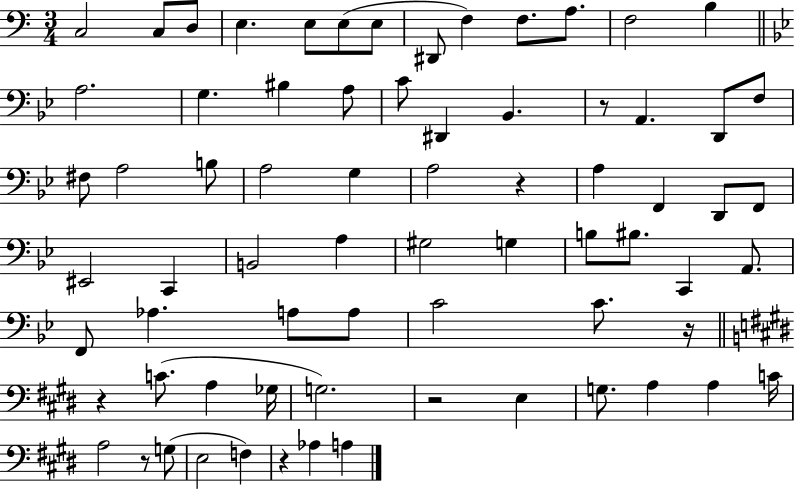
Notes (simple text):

C3/h C3/e D3/e E3/q. E3/e E3/e E3/e D#2/e F3/q F3/e. A3/e. F3/h B3/q A3/h. G3/q. B#3/q A3/e C4/e D#2/q Bb2/q. R/e A2/q. D2/e F3/e F#3/e A3/h B3/e A3/h G3/q A3/h R/q A3/q F2/q D2/e F2/e E#2/h C2/q B2/h A3/q G#3/h G3/q B3/e B#3/e. C2/q A2/e. F2/e Ab3/q. A3/e A3/e C4/h C4/e. R/s R/q C4/e. A3/q Gb3/s G3/h. R/h E3/q G3/e. A3/q A3/q C4/s A3/h R/e G3/e E3/h F3/q R/q Ab3/q A3/q